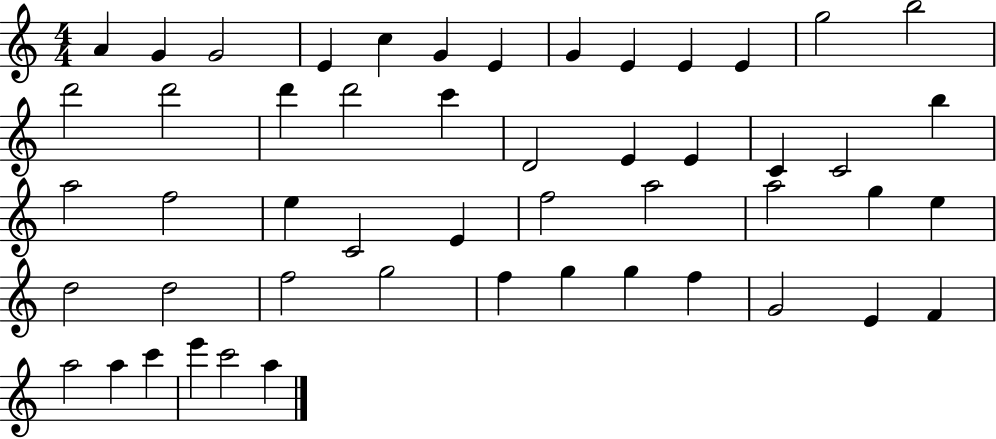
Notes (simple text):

A4/q G4/q G4/h E4/q C5/q G4/q E4/q G4/q E4/q E4/q E4/q G5/h B5/h D6/h D6/h D6/q D6/h C6/q D4/h E4/q E4/q C4/q C4/h B5/q A5/h F5/h E5/q C4/h E4/q F5/h A5/h A5/h G5/q E5/q D5/h D5/h F5/h G5/h F5/q G5/q G5/q F5/q G4/h E4/q F4/q A5/h A5/q C6/q E6/q C6/h A5/q